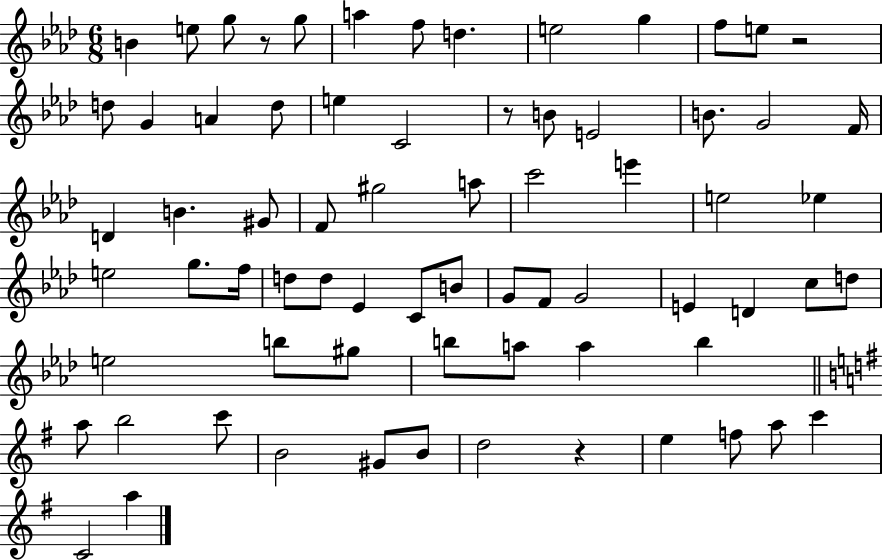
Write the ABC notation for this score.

X:1
T:
M:6/8
L:1/8
K:Ab
=B2 =e g z g | =a2 f =d3 | =e4 g2 | f =e z4 |
=d G2 =A2 =d | =e2 C4 | z =B =E4 | =B3/2 G4 F/2 |
=D2 =B3 ^G | F ^g4 =a | c'4 =e'2 | =e4 _e2 |
=e4 g3/2 f/2 | =d =d E2 C =B | G F G4 | =E2 =D2 c =d |
=e4 =b ^g | =b =a =a2 =b2 ||
K:G
a b4 c' | B4 ^G B | d4 z2 | e2 =f a c'2 |
C4 a2 |]